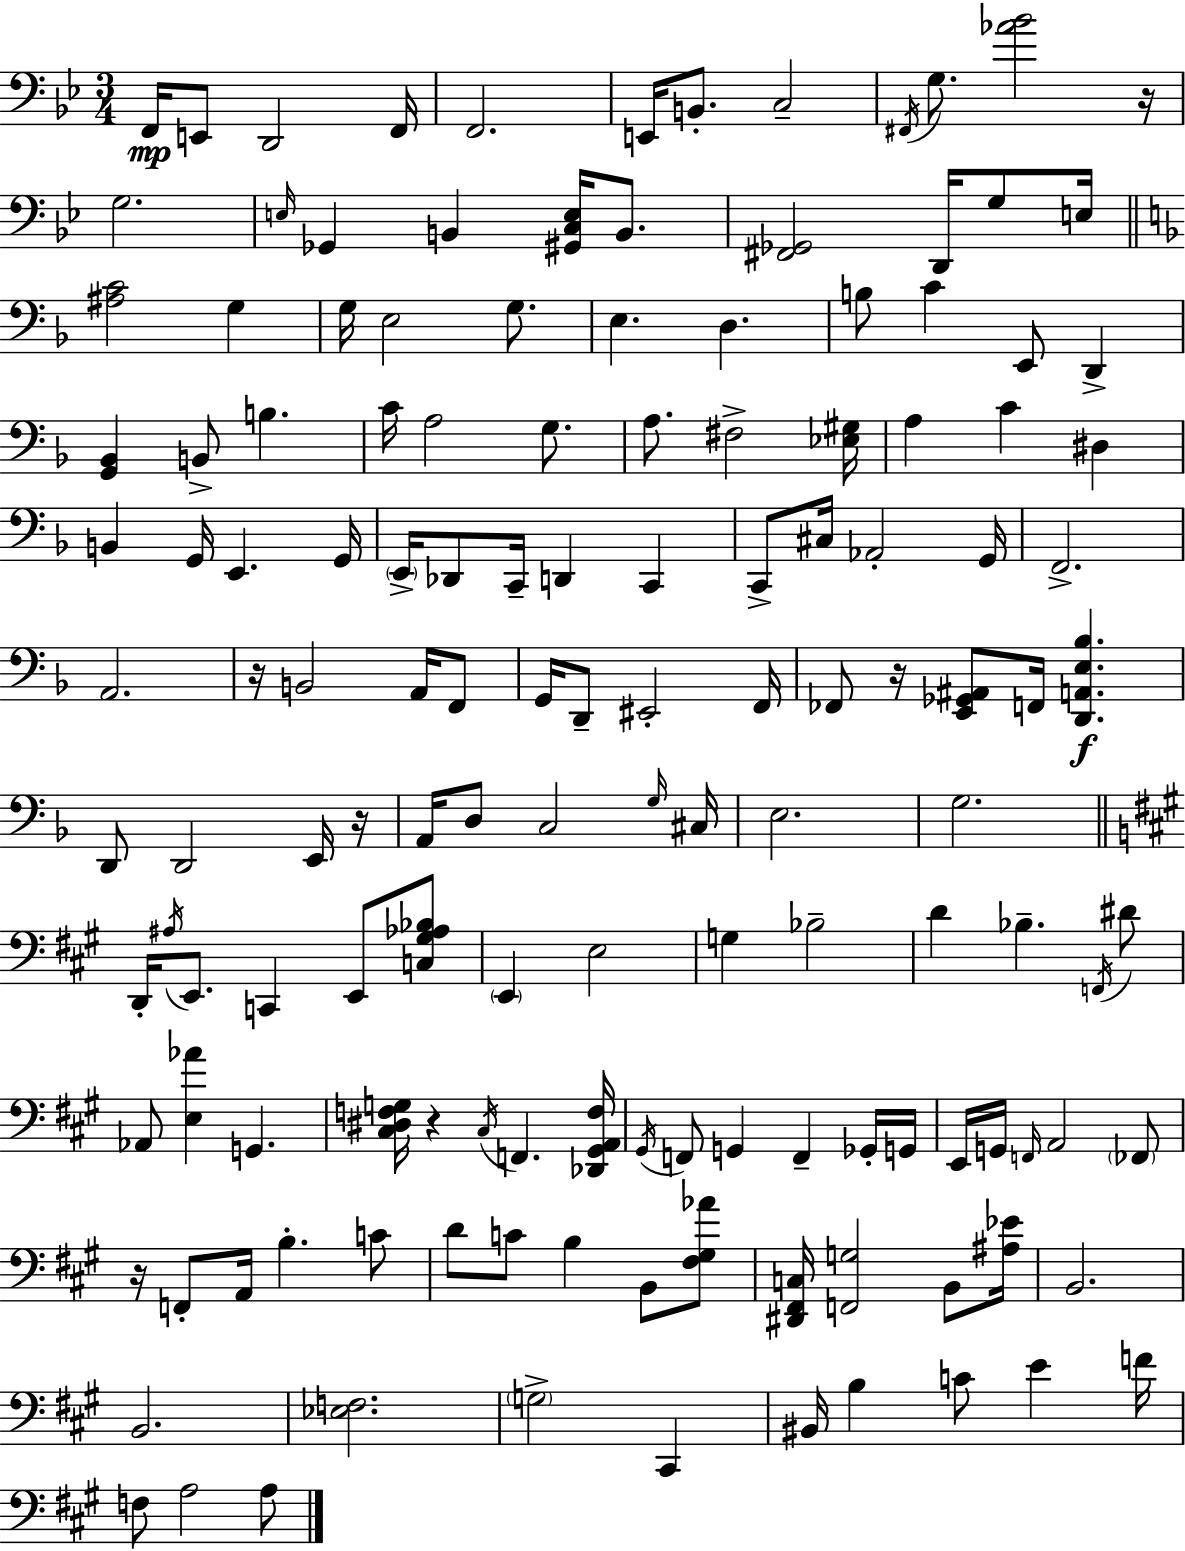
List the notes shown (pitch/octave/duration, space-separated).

F2/s E2/e D2/h F2/s F2/h. E2/s B2/e. C3/h {F#2/s} G3/e. [Ab4,Bb4]/h R/s G3/h. {E3/s} Gb2/q B2/q [G#2,C3,E3]/s B2/e. [F#2,Gb2]/h D2/s G3/e E3/s [A#3,C4]/h G3/q G3/s E3/h G3/e. E3/q. D3/q. B3/e C4/q E2/e D2/q [G2,Bb2]/q B2/e B3/q. C4/s A3/h G3/e. A3/e. F#3/h [Eb3,G#3]/s A3/q C4/q D#3/q B2/q G2/s E2/q. G2/s E2/s Db2/e C2/s D2/q C2/q C2/e C#3/s Ab2/h G2/s F2/h. A2/h. R/s B2/h A2/s F2/e G2/s D2/e E#2/h F2/s Fb2/e R/s [E2,Gb2,A#2]/e F2/s [D2,A2,E3,Bb3]/q. D2/e D2/h E2/s R/s A2/s D3/e C3/h {G3/s} C#3/s E3/h. G3/h. D2/s {A#3/s} E2/e. C2/q E2/e [C3,G#3,Ab3,Bb3]/e E2/q E3/h G3/q Bb3/h D4/q Bb3/q. {F2/s} D#4/e Ab2/e [E3,Ab4]/q G2/q. [C#3,D#3,F3,G3]/s R/q {C#3/s} F2/q. [Db2,G#2,A2,F3]/s {G#2/s} F2/e G2/q F2/q Gb2/s G2/s E2/s G2/s {F2/s} A2/h Fb2/e R/s F2/e A2/s B3/q. C4/e D4/e C4/e B3/q B2/e [F#3,G#3,Ab4]/e [D#2,F#2,C3]/s [F2,G3]/h B2/e [A#3,Eb4]/s B2/h. B2/h. [Eb3,F3]/h. G3/h C#2/q B#2/s B3/q C4/e E4/q F4/s F3/e A3/h A3/e